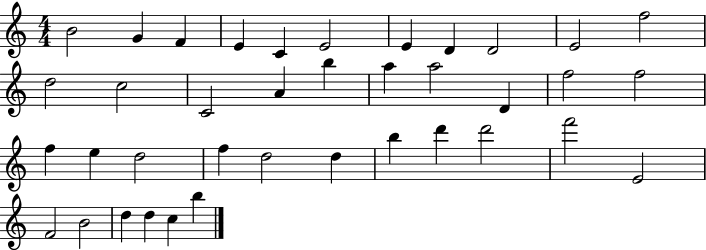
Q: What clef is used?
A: treble